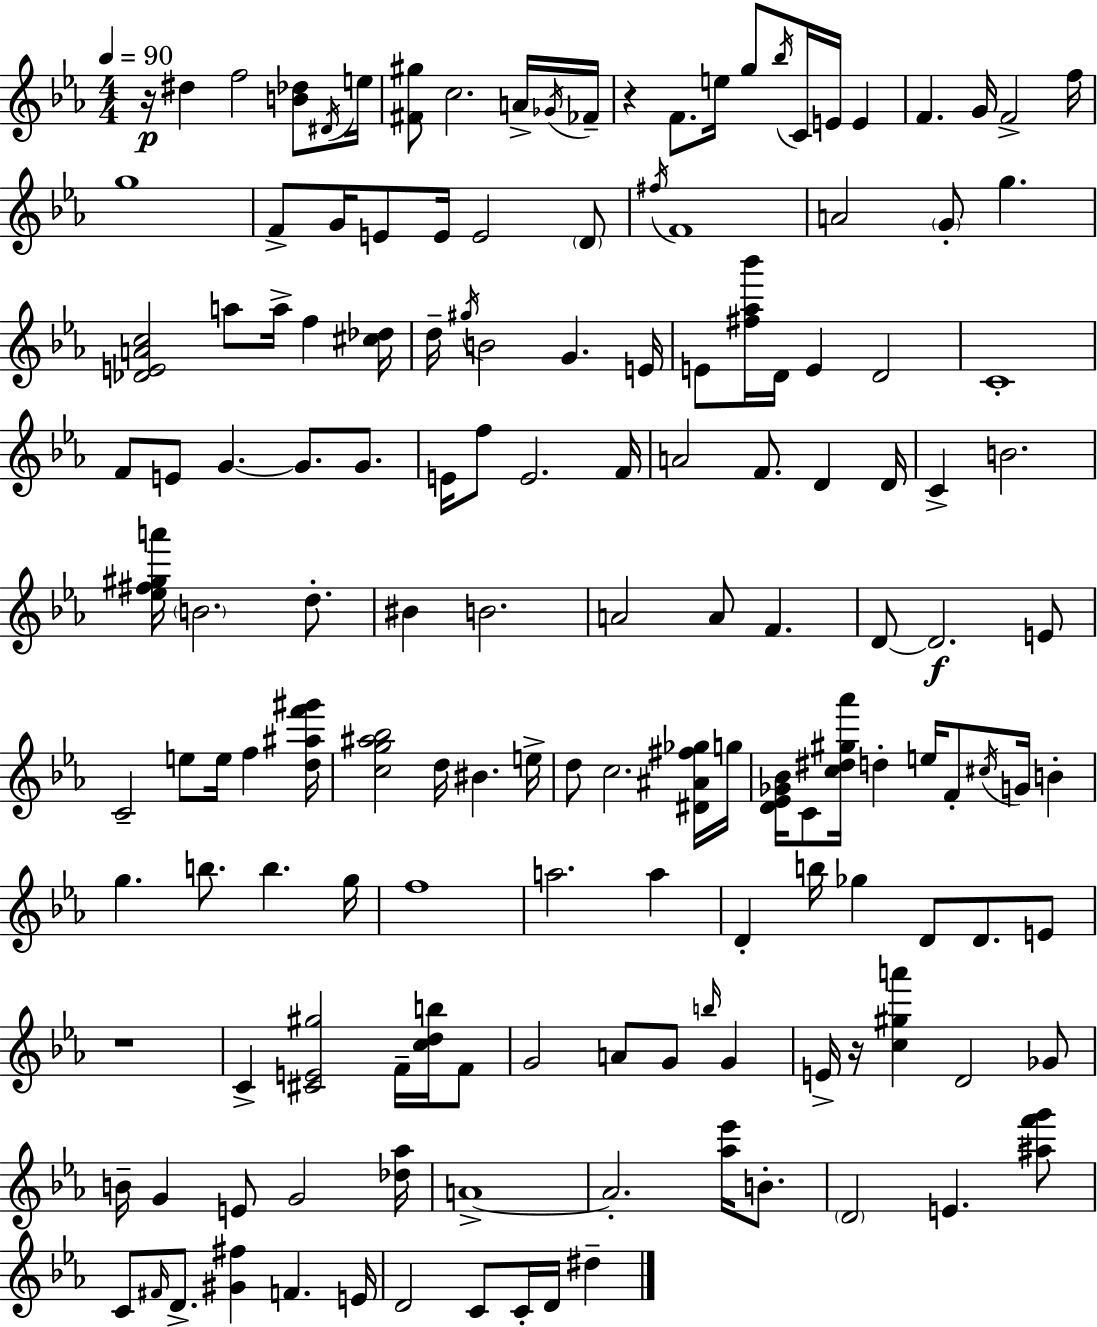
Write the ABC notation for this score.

X:1
T:
M:4/4
L:1/8
Q:1/4=90
K:Cm
!p!z/2 ^d2 f4 [=B_d] {/^D/2} =e/2 | [^F^g] c6 !accent!=A/2 {/_G/2} !tenuto!_F/2 | z2 F3/2 =e/2 g {/b/2} C/2 =E/2 =E2 | F3 G/2 !accent!F4 f/2 |
g8 | !accent!F G/2 =E =E/2 =E4 D | {/^f/2} =F8 | =A4 .G g3 |
[_D=E=Ac]4 =a !accent!=a/2 f2 [^c_d]/2 | !tenuto!d/2 {/^g/2} =B4 =G3 =E/2 | =E [^fab']/2 D/2 =E2 D4 | .C8 |
F =E G3- G3/2 G3/2 | =E/2 f =E6 F/2 | =A4 F3/2 D2 D/2 | !accent!C2 =B6 |
[e^f^g=a']/2 =B6 .d3/2 | ^B2 =B6 | =A4 =A F3 | D- !f!D6 =E |
!tenuto!C4 =e =e/2 f2 [d^af'^g']/2 | [cg^ab]4 d/2 ^B3 !accent!=e/2 | d c6 [^D^A^f_g]/2 =g/2 | [DE_GB]/2 C [c^d^ga']/2 .=d2 =e/2 .F {/^c/2} =G/2 .=B2 |
g3 =b3/2 =b3 g/2 | f8 | =a6 =a2 | .D2 =b/2 _g2 D D3/2 =E |
z8 | !accent!C2 [^C=E^g]4 !tenuto!F/2 [=cd=b]/2 F | G4 =A G {=b/2} G2 | !accent!=E/2 z/2 [c^g=a']2 D4 _G |
!tenuto!=B/2 G2 =E G4 [_da]/2 | !accent!=A8- | .=A6 [_ae']/2 .=B3/2 | D4 =E3 [^af'g'] |
C {^F/2} !accent!D3/2 [^G^f]2 =F3 =E/2 | D4 C .C/2 D/2 !tenuto!^d2 |]